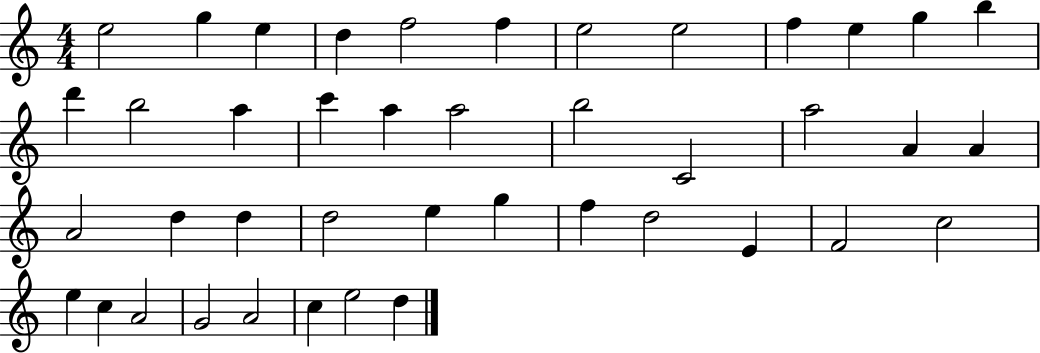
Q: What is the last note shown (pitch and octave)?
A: D5